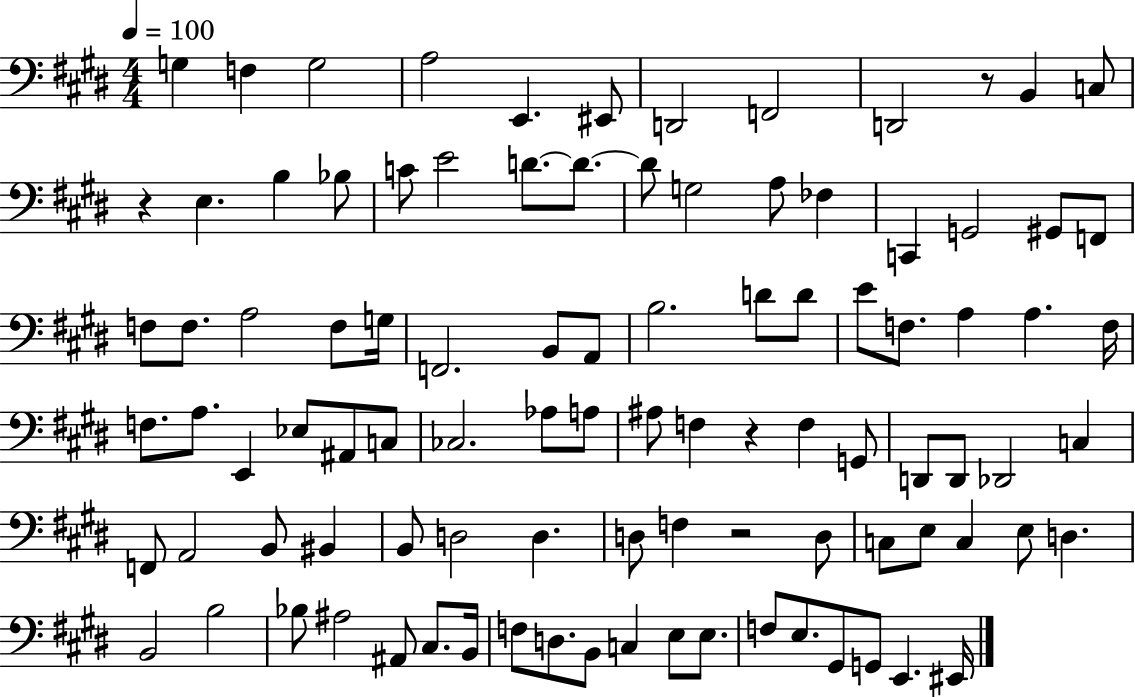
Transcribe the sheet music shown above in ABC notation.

X:1
T:
M:4/4
L:1/8
Q:1/4=100
K:E clef=bass
=G,2 =F,2 =G,4 | A,4 E,,3 ^E,, | =D,,4 =F,,4 | =D,,4 z B,,2 =C, |
z2 E,3 B,2 _B, | =C E4 =D3/2- =D3/2- | =D =G,4 A, _F,2 | =C,,2 =G,,4 ^G,, =F,, |
=F, =F,3/2 A,4 =F, =G,/2 | =F,,6 B,, A,, | B,6 =D =D | E =F,3/2 A,2 A,3 =F,/2 |
=F,3/2 A,3/2 E,,2 _E, ^A,, =C, | _C,6 _A, =A, | ^A, =F,2 z2 =F,2 =G,, | =D,, =D,, _D,,4 =C,2 |
=F,, A,,4 B,, ^B,,2 | B,, =D,4 =D,3 | =D, =F,2 z4 =D, | =C, E, =C,2 E, =D,3 |
B,,4 B,4 | _B, ^A,4 ^A,, C,3/2 =B,,/2 | =F, =D,3/2 B,, =C,2 E, E,3/2 | =F, E,3/2 G,, =G,, E,,3 ^E,,/2 |]